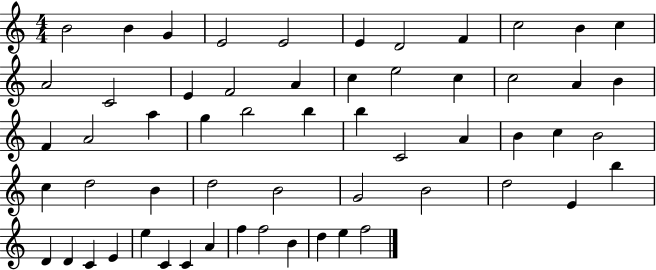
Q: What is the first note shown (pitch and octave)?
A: B4